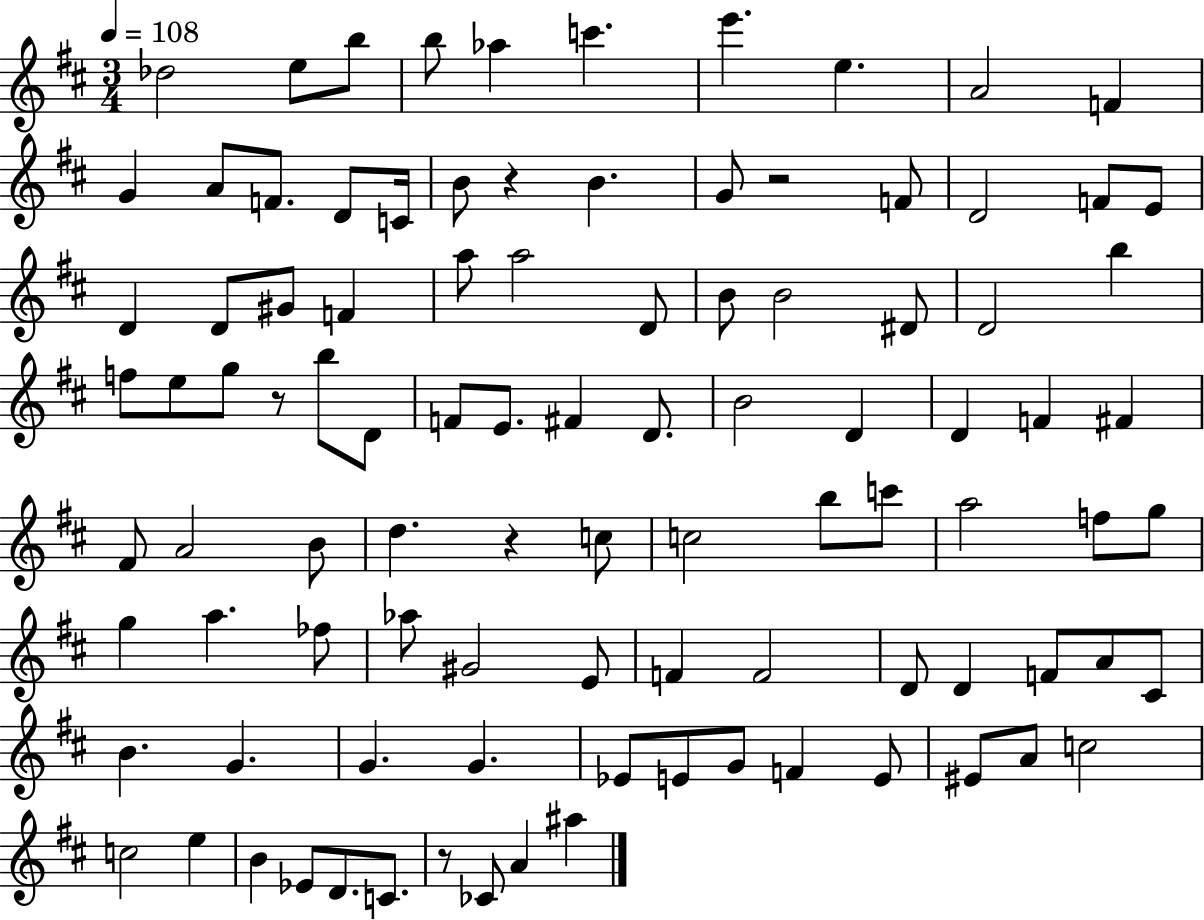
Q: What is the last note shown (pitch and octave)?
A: A#5